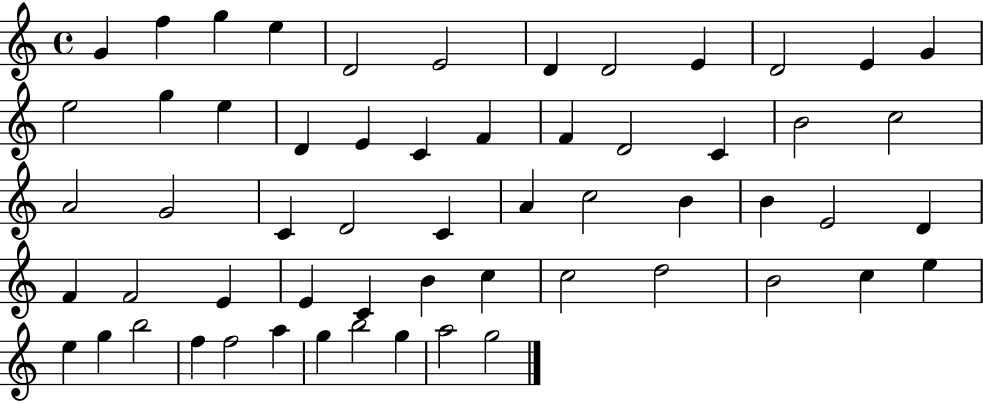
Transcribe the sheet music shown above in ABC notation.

X:1
T:
M:C
L:1/8
K:C
G2 f2 g2 e2 | D4 E4 | D2 D4 E2 | D4 E2 G2 |
e4 g2 e2 | D2 E2 C2 F2 | F2 D4 C2 | B4 c4 |
A4 G4 | C2 D4 C2 | A2 c4 B2 | B2 E4 D2 |
F2 F4 E2 | E2 C2 B2 c2 | c4 d4 | B4 c2 e2 |
e2 g2 b4 | f2 f4 a2 | g2 b4 g2 | a4 g4 |]